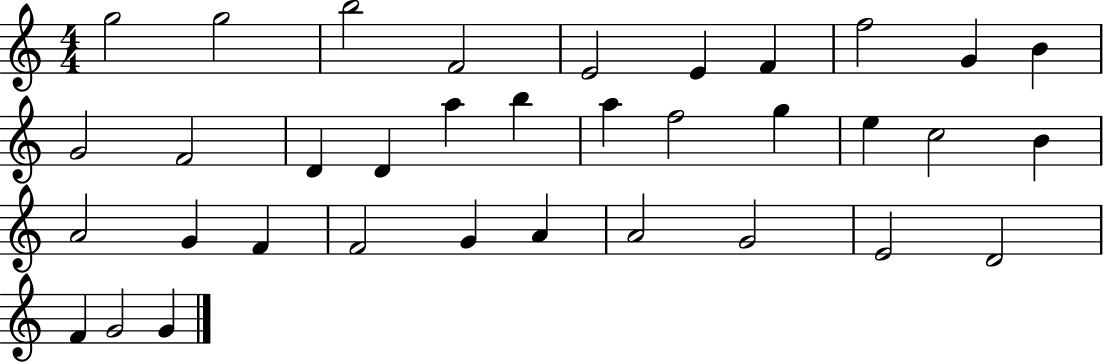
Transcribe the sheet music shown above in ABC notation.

X:1
T:
M:4/4
L:1/8
K:C
g4 g4 | b4 F4 | E4 E2 F2 | f4 G2 B2 |
G4 F4 | D2 D2 a2 b2 | a2 f4 g2 | e2 c4 B2 |
A4 G2 F2 | F4 G2 A2 | A4 G4 | E4 D4 |
F2 G4 G2 |]